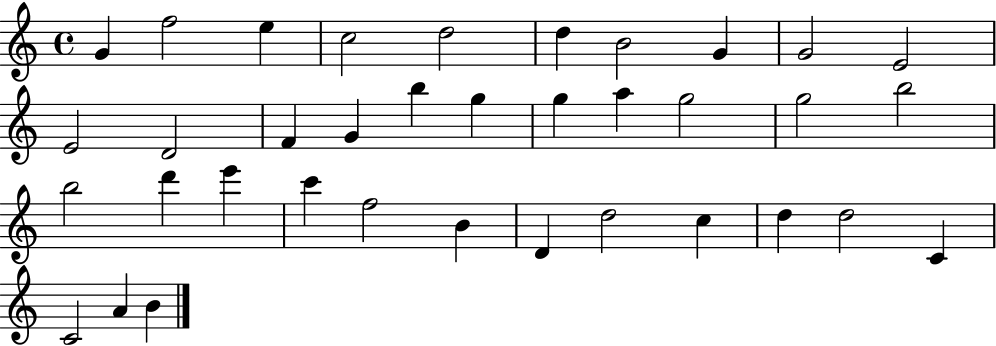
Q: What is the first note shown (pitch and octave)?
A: G4